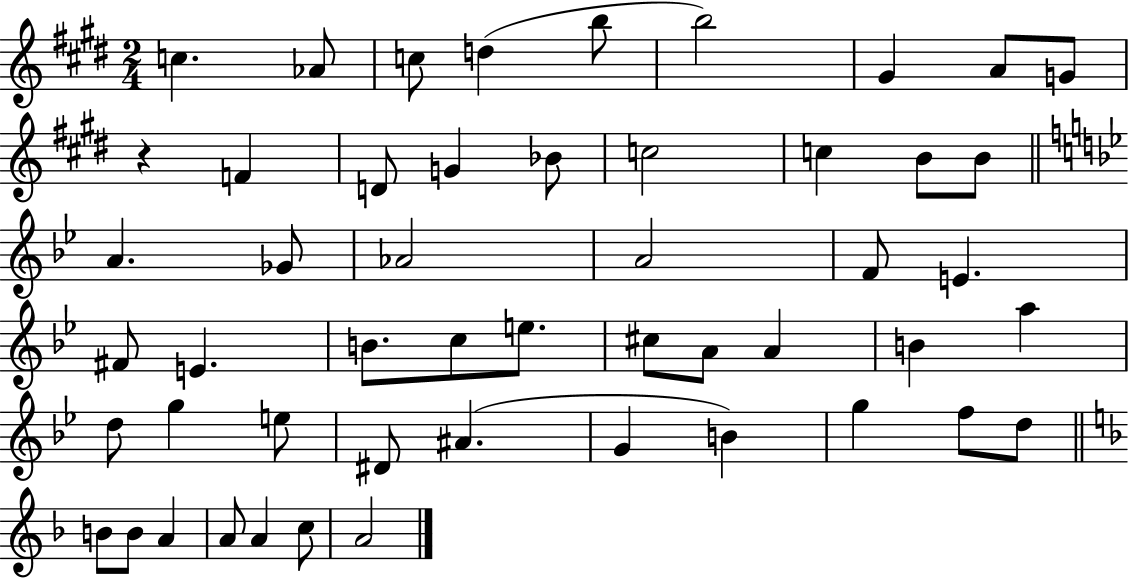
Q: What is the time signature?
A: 2/4